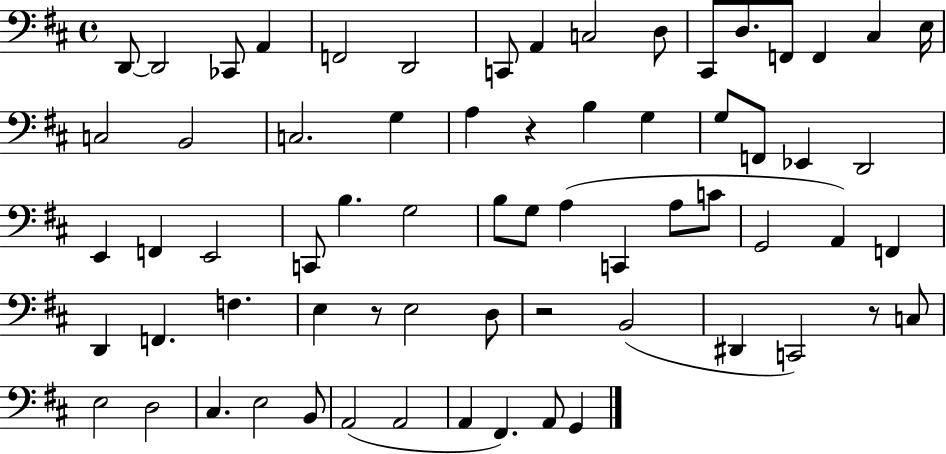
{
  \clef bass
  \time 4/4
  \defaultTimeSignature
  \key d \major
  d,8~ d,2 ces,8 a,4 | f,2 d,2 | c,8 a,4 c2 d8 | cis,8 d8. f,8 f,4 cis4 e16 | \break c2 b,2 | c2. g4 | a4 r4 b4 g4 | g8 f,8 ees,4 d,2 | \break e,4 f,4 e,2 | c,8 b4. g2 | b8 g8 a4( c,4 a8 c'8 | g,2 a,4) f,4 | \break d,4 f,4. f4. | e4 r8 e2 d8 | r2 b,2( | dis,4 c,2) r8 c8 | \break e2 d2 | cis4. e2 b,8 | a,2( a,2 | a,4 fis,4.) a,8 g,4 | \break \bar "|."
}